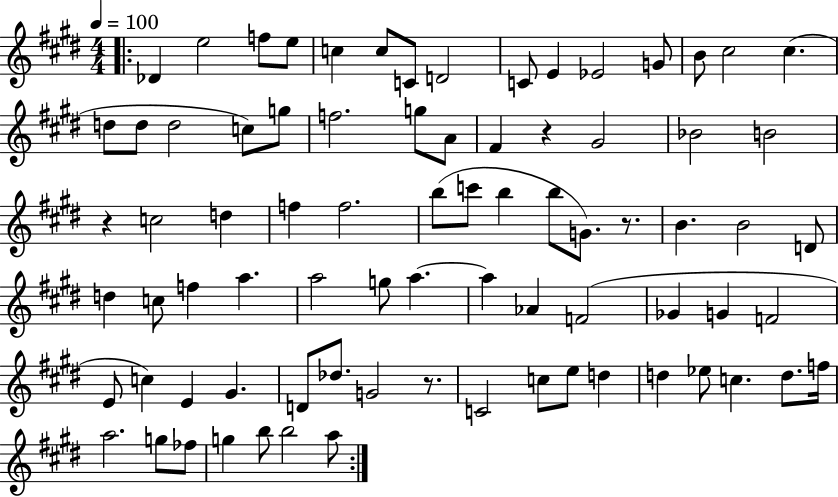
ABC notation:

X:1
T:
M:4/4
L:1/8
Q:1/4=100
K:E
|: _D2 e4 =f e | =c2 =c =C =D4 | =C E2 _E4 =G | B c4 (c3 |
=d =d =d4 =c) =g | =f6 =g A | F2 z2 G4 | _B4 =B4 |
z2 =c4 =d2 | =f2 =f6 | (b =c' b2 b =G3/2) z3/2 | B3 B4 =D |
=d2 =c =f2 a3 | a4 =g a3- | a2 _A2 (=F4 | _G2 =G2 =F4 |
E =c2) E2 G3 | =D _d3/2 =G4 z3/2 | =C4 =c e =d2 | =d2 _e =c3 =d3/2 =f/2 |
a6 =g _f | =g2 b b4 a :|